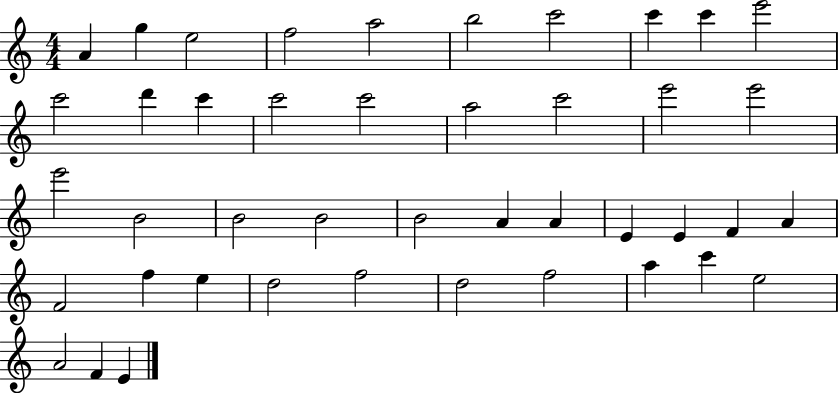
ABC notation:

X:1
T:
M:4/4
L:1/8
K:C
A2 g2 e4 | f4 a4 | b4 c'4 | c'2 c'2 e'4 |
c'4 d'2 c'2 | c'4 c'4 | a4 c'4 | e'4 e'4 |
e'4 B4 | B4 B4 | B4 A2 A2 | E2 E2 F2 A2 |
F4 f2 e2 | d4 f4 | d4 f4 | a2 c'2 e4 |
A4 F2 E2 |]